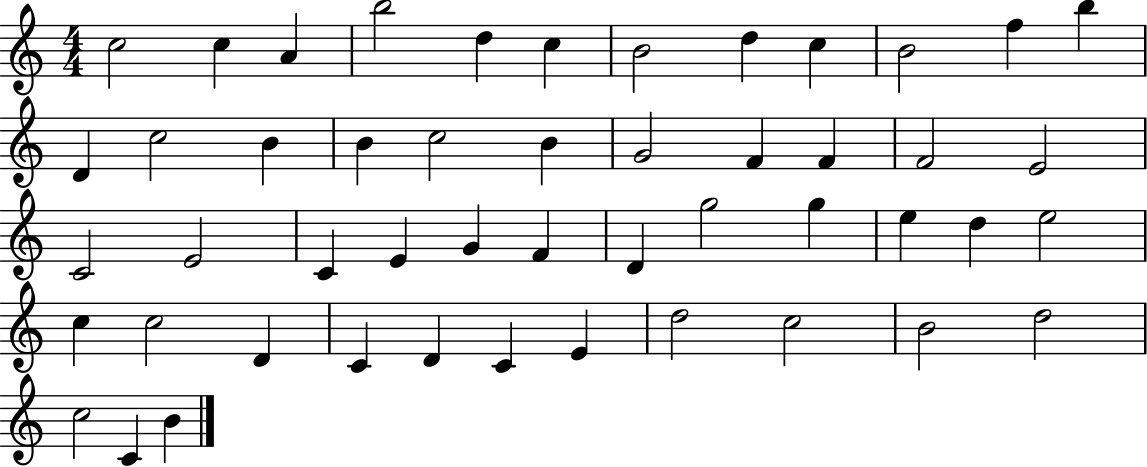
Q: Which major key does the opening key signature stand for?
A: C major